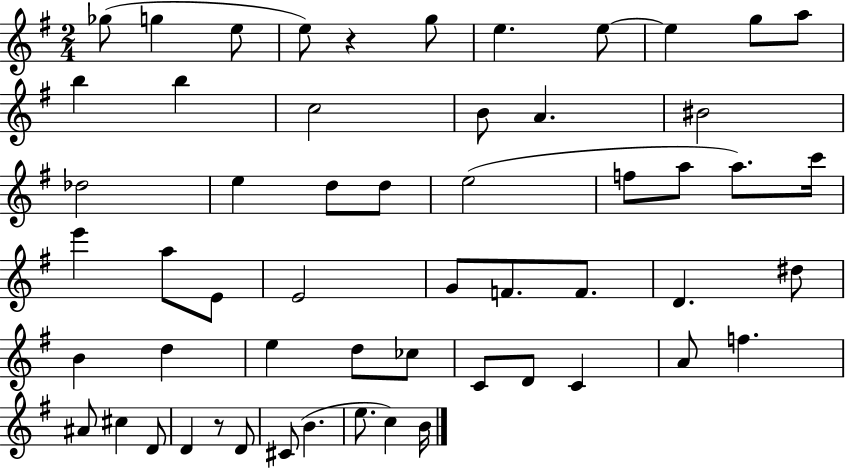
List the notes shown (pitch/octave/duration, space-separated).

Gb5/e G5/q E5/e E5/e R/q G5/e E5/q. E5/e E5/q G5/e A5/e B5/q B5/q C5/h B4/e A4/q. B#4/h Db5/h E5/q D5/e D5/e E5/h F5/e A5/e A5/e. C6/s E6/q A5/e E4/e E4/h G4/e F4/e. F4/e. D4/q. D#5/e B4/q D5/q E5/q D5/e Cb5/e C4/e D4/e C4/q A4/e F5/q. A#4/e C#5/q D4/e D4/q R/e D4/e C#4/e B4/q. E5/e. C5/q B4/s